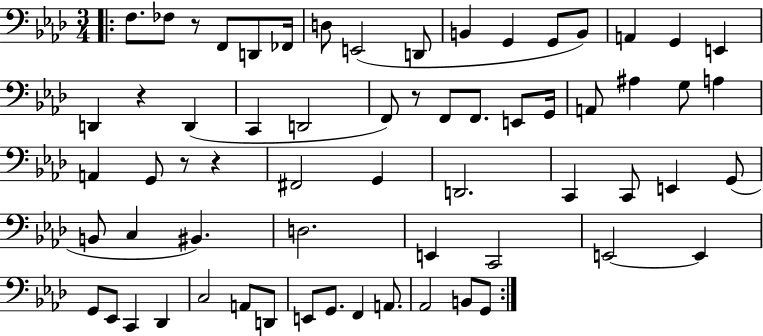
{
  \clef bass
  \numericTimeSignature
  \time 3/4
  \key aes \major
  \repeat volta 2 { \bar ".|:" f8. fes8 r8 f,8 d,8 fes,16 | d8 e,2( d,8 | b,4 g,4 g,8 b,8) | a,4 g,4 e,4 | \break d,4 r4 d,4( | c,4 d,2 | f,8) r8 f,8 f,8. e,8 g,16 | a,8 ais4 g8 a4 | \break a,4 g,8 r8 r4 | fis,2 g,4 | d,2. | c,4 c,8 e,4 g,8( | \break b,8 c4 bis,4.) | d2. | e,4 c,2 | e,2~ e,4 | \break g,8 ees,8 c,4 des,4 | c2 a,8 d,8 | e,8 g,8. f,4 a,8. | aes,2 b,8 g,8 | \break }
}